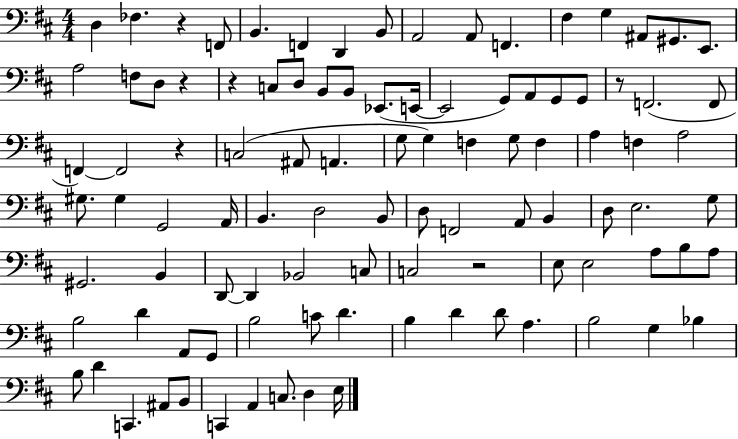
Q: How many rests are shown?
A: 6